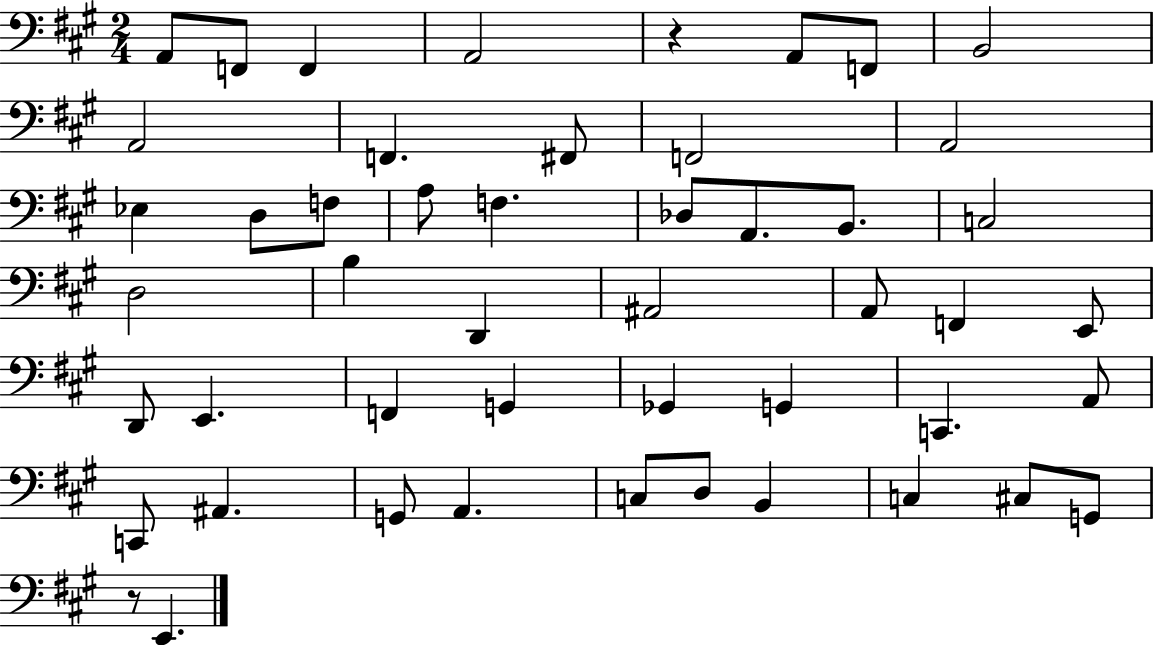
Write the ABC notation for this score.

X:1
T:
M:2/4
L:1/8
K:A clef=bass
A,, =F,, =F,,2 | A,,4 | z2 A,, =F,, | B,,4 |
A,,4 | =F,,3 ^F,, | =F,,4 | A,,4 |
_E,2 D, =F, | A, =F,3 | _D, A,,3/2 B,,3/2 | =C,4 |
D,4 | B,2 D,,2 | ^A,,4 | A,, =F,,2 E,, |
D,, E,,3 | =F,,2 =G,,2 | _G,,2 =G,,2 | =C,,3 A,, |
=C,, ^A,,3 | =G,, A,,3 | =C, D, B,,2 | =C,2 ^C, =G,, |
z E,,3 |]